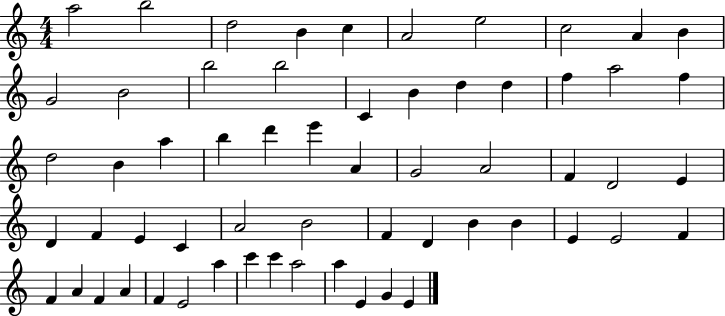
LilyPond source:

{
  \clef treble
  \numericTimeSignature
  \time 4/4
  \key c \major
  a''2 b''2 | d''2 b'4 c''4 | a'2 e''2 | c''2 a'4 b'4 | \break g'2 b'2 | b''2 b''2 | c'4 b'4 d''4 d''4 | f''4 a''2 f''4 | \break d''2 b'4 a''4 | b''4 d'''4 e'''4 a'4 | g'2 a'2 | f'4 d'2 e'4 | \break d'4 f'4 e'4 c'4 | a'2 b'2 | f'4 d'4 b'4 b'4 | e'4 e'2 f'4 | \break f'4 a'4 f'4 a'4 | f'4 e'2 a''4 | c'''4 c'''4 a''2 | a''4 e'4 g'4 e'4 | \break \bar "|."
}